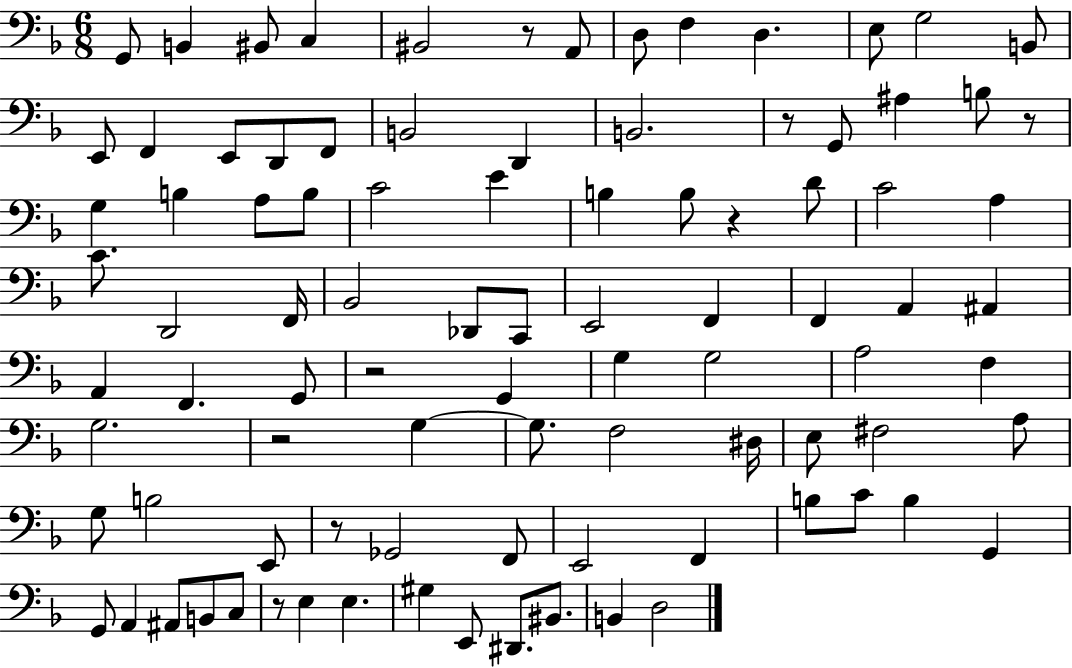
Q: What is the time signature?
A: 6/8